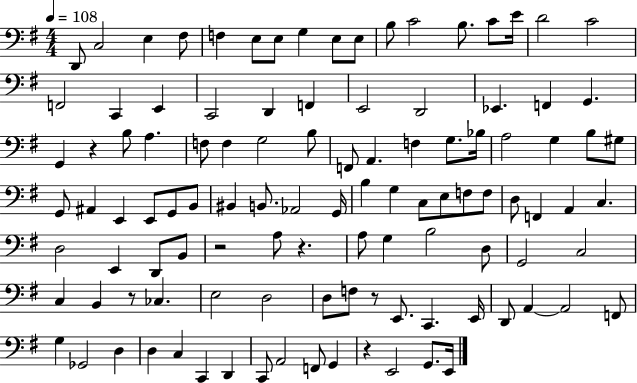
D2/e C3/h E3/q F#3/e F3/q E3/e E3/e G3/q E3/e E3/e B3/e C4/h B3/e. C4/e E4/s D4/h C4/h F2/h C2/q E2/q C2/h D2/q F2/q E2/h D2/h Eb2/q. F2/q G2/q. G2/q R/q B3/e A3/q. F3/e F3/q G3/h B3/e F2/e A2/q. F3/q G3/e. Bb3/s A3/h G3/q B3/e G#3/e G2/e A#2/q E2/q E2/e G2/e B2/e B#2/q B2/e. Ab2/h G2/s B3/q G3/q C3/e E3/e F3/e F3/e D3/e F2/q A2/q C3/q. D3/h E2/q D2/e B2/e R/h A3/e R/q. A3/e G3/q B3/h D3/e G2/h C3/h C3/q B2/q R/e Cb3/q. E3/h D3/h D3/e F3/e R/e E2/e. C2/q. E2/s D2/e A2/q A2/h F2/e G3/q Gb2/h D3/q D3/q C3/q C2/q D2/q C2/e A2/h F2/e G2/q R/q E2/h G2/e. E2/s